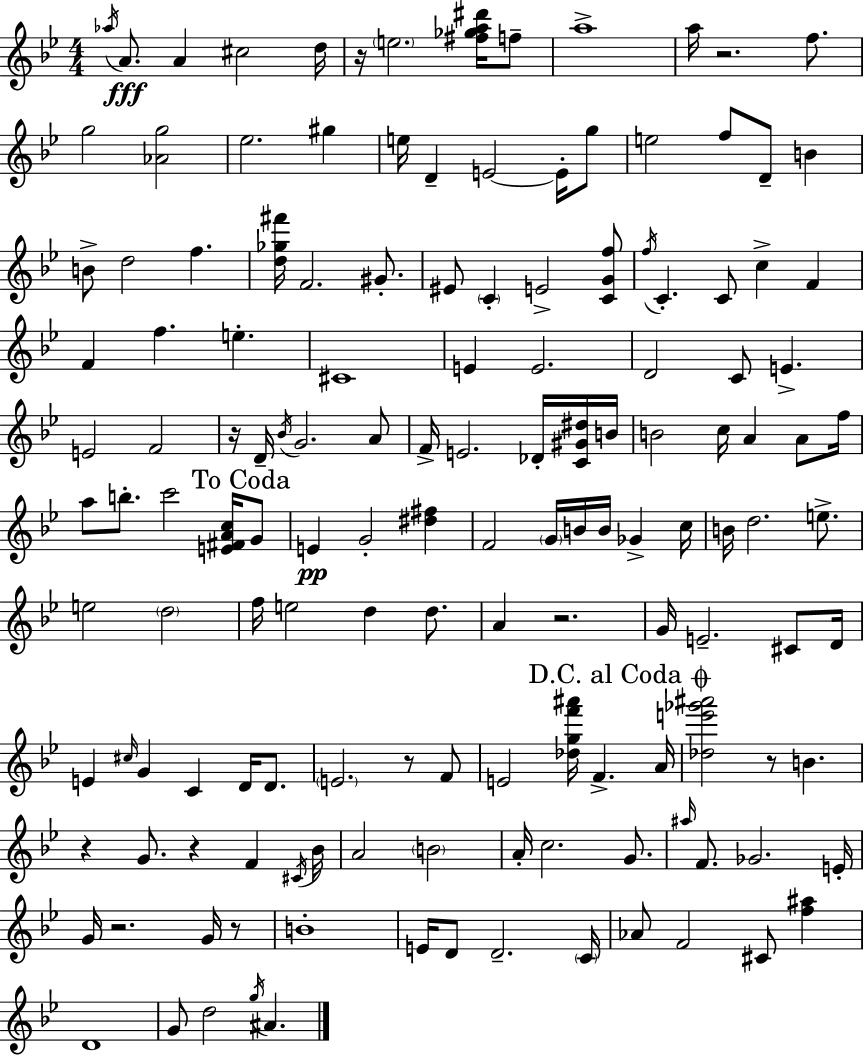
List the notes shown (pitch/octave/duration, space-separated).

{Ab5/s} A4/e. A4/q C#5/h D5/s R/s E5/h. [F#5,Gb5,A5,D#6]/s F5/e A5/w A5/s R/h. F5/e. G5/h [Ab4,G5]/h Eb5/h. G#5/q E5/s D4/q E4/h E4/s G5/e E5/h F5/e D4/e B4/q B4/e D5/h F5/q. [D5,Gb5,F#6]/s F4/h. G#4/e. E#4/e C4/q E4/h [C4,G4,F5]/e {F5/s} C4/q. C4/e C5/q F4/q F4/q F5/q. E5/q. C#4/w E4/q E4/h. D4/h C4/e E4/q. E4/h F4/h R/s D4/s {Bb4/s} G4/h. A4/e F4/s E4/h. Db4/s [C4,G#4,D#5]/s B4/s B4/h C5/s A4/q A4/e F5/s A5/e B5/e. C6/h [E4,F#4,A4,C5]/s G4/e E4/q G4/h [D#5,F#5]/q F4/h G4/s B4/s B4/s Gb4/q C5/s B4/s D5/h. E5/e. E5/h D5/h F5/s E5/h D5/q D5/e. A4/q R/h. G4/s E4/h. C#4/e D4/s E4/q {C#5/s} G4/q C4/q D4/s D4/e. E4/h. R/e F4/e E4/h [Db5,G5,F6,A#6]/s F4/q. A4/s [Db5,E6,Gb6,A#6]/h R/e B4/q. R/q G4/e. R/q F4/q {C#4/s} Bb4/s A4/h B4/h A4/s C5/h. G4/e. {A#5/s} F4/e. Gb4/h. E4/s G4/s R/h. G4/s R/e B4/w E4/s D4/e D4/h. C4/s Ab4/e F4/h C#4/e [F5,A#5]/q D4/w G4/e D5/h {G5/s} A#4/q.